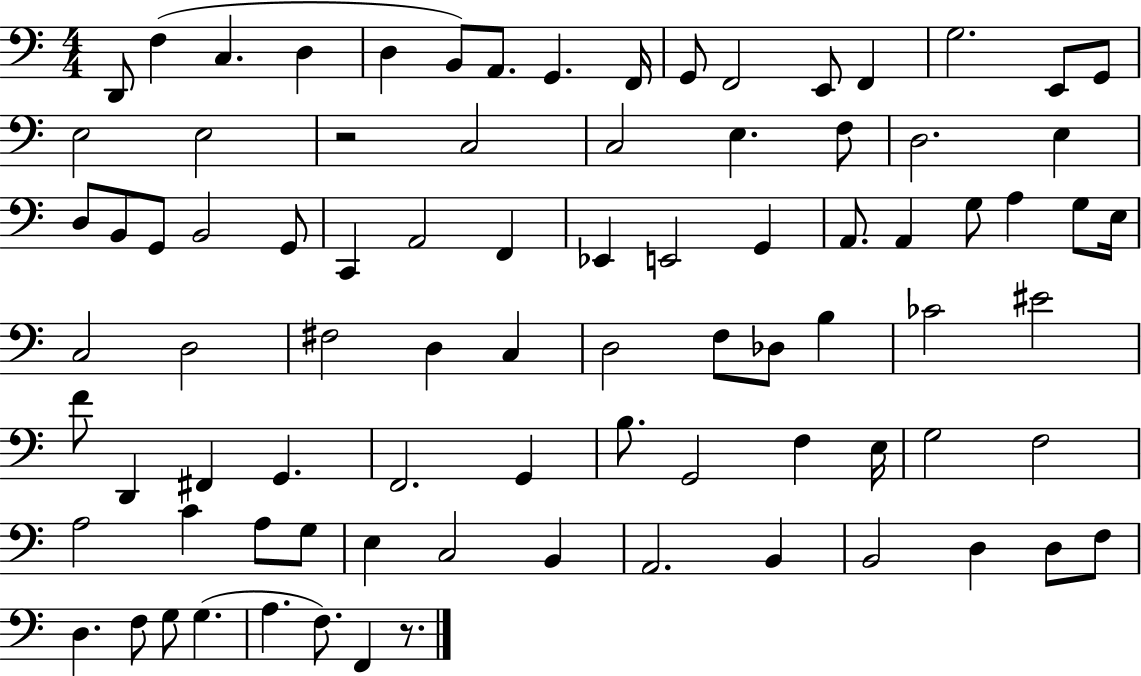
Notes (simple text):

D2/e F3/q C3/q. D3/q D3/q B2/e A2/e. G2/q. F2/s G2/e F2/h E2/e F2/q G3/h. E2/e G2/e E3/h E3/h R/h C3/h C3/h E3/q. F3/e D3/h. E3/q D3/e B2/e G2/e B2/h G2/e C2/q A2/h F2/q Eb2/q E2/h G2/q A2/e. A2/q G3/e A3/q G3/e E3/s C3/h D3/h F#3/h D3/q C3/q D3/h F3/e Db3/e B3/q Cb4/h E#4/h F4/e D2/q F#2/q G2/q. F2/h. G2/q B3/e. G2/h F3/q E3/s G3/h F3/h A3/h C4/q A3/e G3/e E3/q C3/h B2/q A2/h. B2/q B2/h D3/q D3/e F3/e D3/q. F3/e G3/e G3/q. A3/q. F3/e. F2/q R/e.